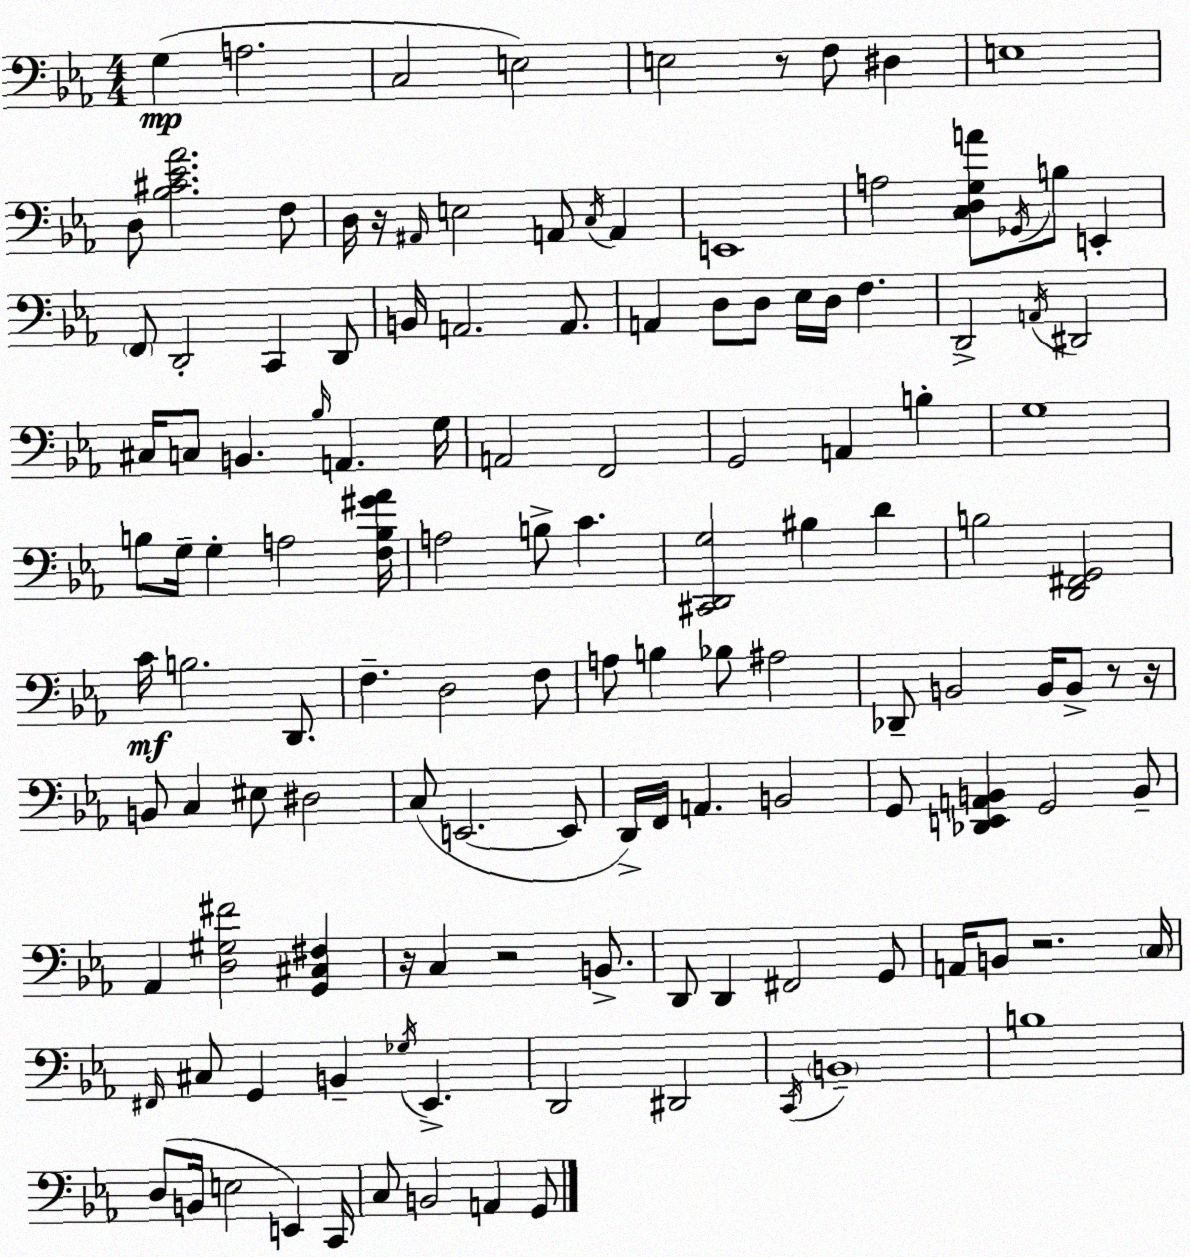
X:1
T:
M:4/4
L:1/8
K:Cm clef=bass
(!mp!G,2 =A,6 | C,4 =E,4) | =E,4 z F, ^D,2 | =E,8 |
D, [B,^CEA]6 F, | D,/2 z/2 {^A,,/2} =E,4 =A,, {/C,/2} =A,,2 | =E,,8 | =A,4 [C,D,G,=A] {/_G,,/2} =B, .=E,,2 |
F,, .D,,4 C,,2 D,, | =B,,/2 =A,,6 =A,,3/2 | =A,,2 D, D, E,/2 D,/2 F,3 | !accent!D,,4 {/=A,,/2} ^D,,4 |
^C,/2 =C, =B,,3 {_B,/2} =A,,3 G,/2 | =A,,4 F,,4 | G,,4 =A,,2 .=B,2 | G,8 |
=B, !tenuto!G,/2 .G,2 =A,4 [F,=B,^G_A]/2 | =A,4 !accent!=B, C3 | [^C,,D,,G,]4 ^B,2 D2 | =B,4 [D,,^F,,G,,]4 |
!mf!C/2 =B,6 D,,3/2 | !tenuto!F,3 D,4 F, | =A, =B,2 _B, ^A,4 | !tenuto!_D,, =B,,4 =B,,/2 !accent!=B,, z z/2 |
=B,, C,2 ^E, ^D,4 | (C, =E,,6- =E,, | !accent!D,,/2) F,,/2 =A,,3 =B,,4 | G,, [_D,,=E,,=A,,=B,,]2 G,,4 !tenuto!=B,, |
A,,2 [D,^G,^F]4 [=G,,^C,^F,]2 | z/2 C,2 z4 !accent!=B,,3/2 | D,, D,,2 ^F,,4 G,, | =A,,/2 =B,, z6 C,/2 |
{^F,,/2} ^C, G,,2 !tenuto!=B,,2 {/_G,/2} !accent!E,,3 | D,,4 ^D,,4 | {/C,,/2} !tenuto!=B,,8 | =B,8 |
(D, =B,,/2 =E,4 =E,,2) C,,/2 | C, =B,,4 =A,,2 G,, |]